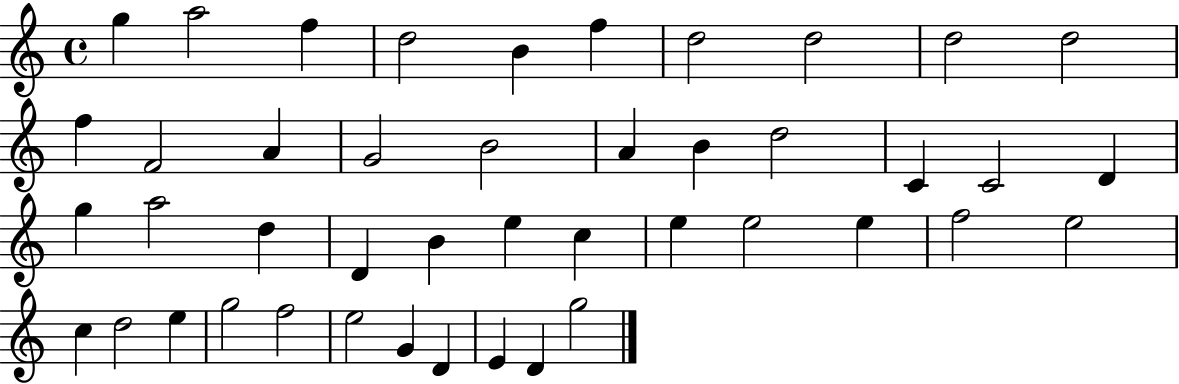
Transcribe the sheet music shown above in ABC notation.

X:1
T:
M:C
L:1/8
K:C
g2 a4 f2 | d4 B2 f2 | d4 d4 | d4 d4 |
f2 F4 A2 | G4 B4 | A2 B2 d4 | C2 C4 D2 |
g2 a4 d2 | D2 B2 e2 c2 | e2 e4 e2 | f4 e4 |
c2 d4 e2 | g4 f4 | e4 G2 D2 | E2 D2 g4 |]